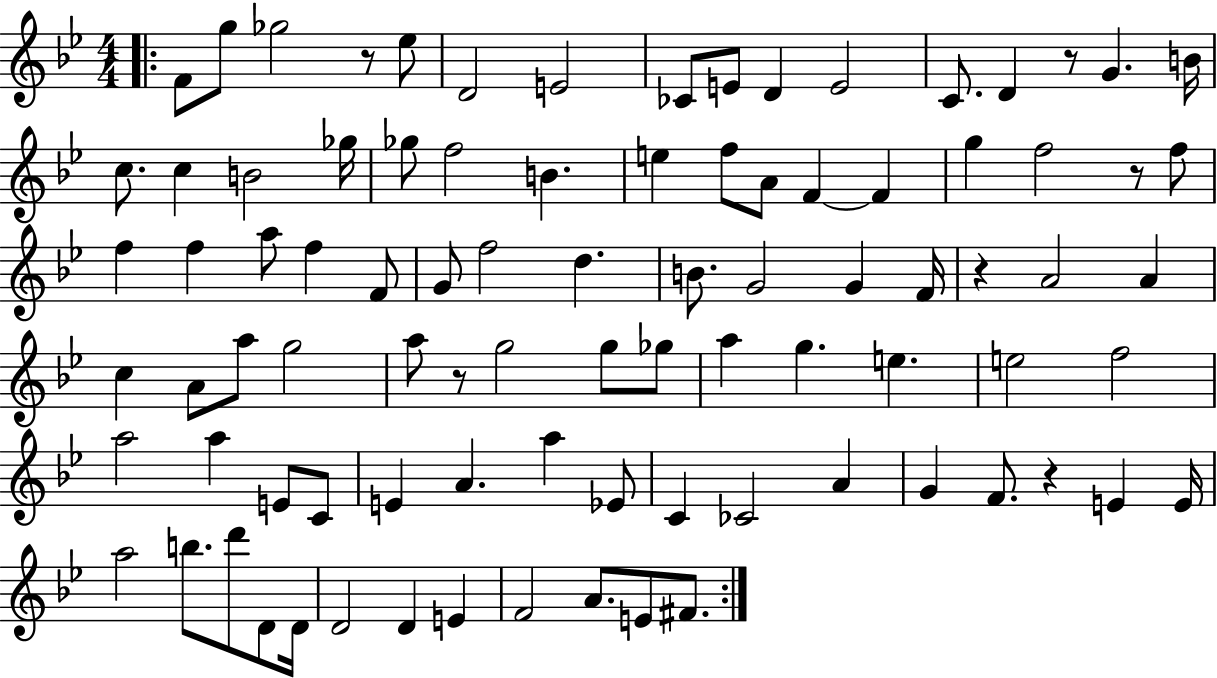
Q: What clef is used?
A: treble